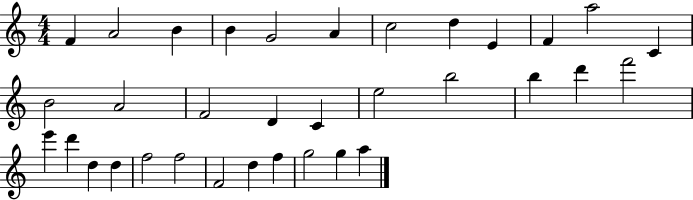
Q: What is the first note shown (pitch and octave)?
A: F4